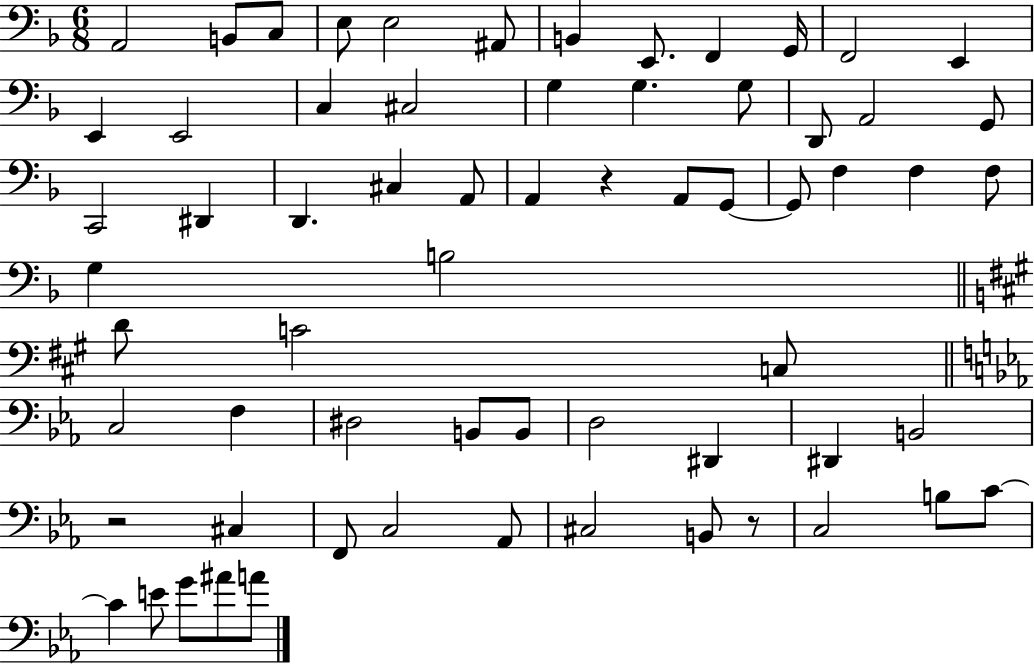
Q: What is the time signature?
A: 6/8